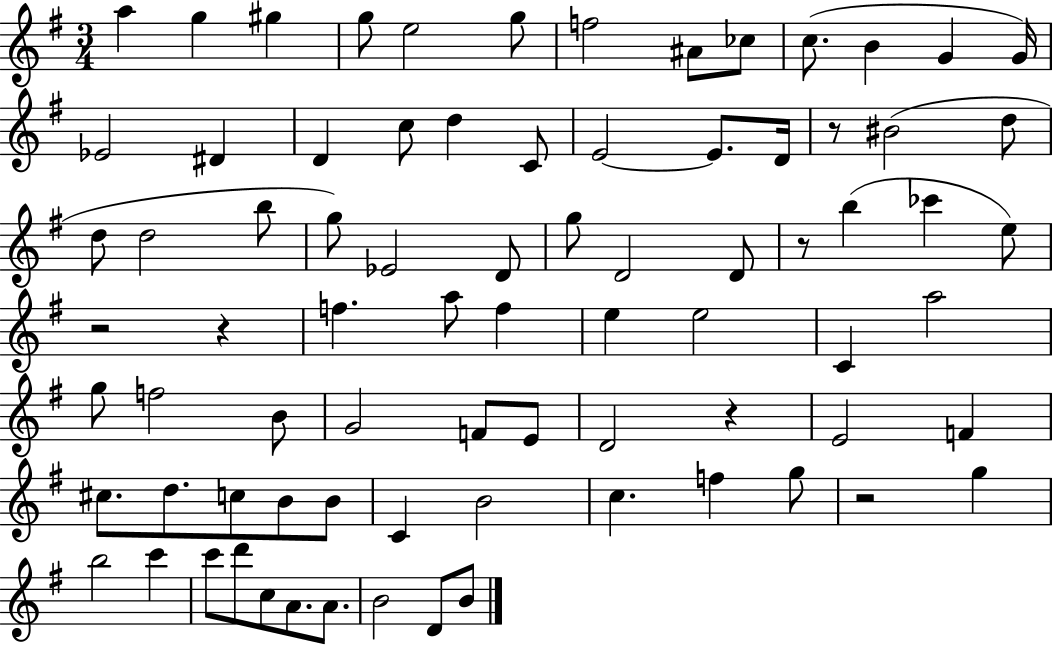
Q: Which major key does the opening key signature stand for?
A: G major